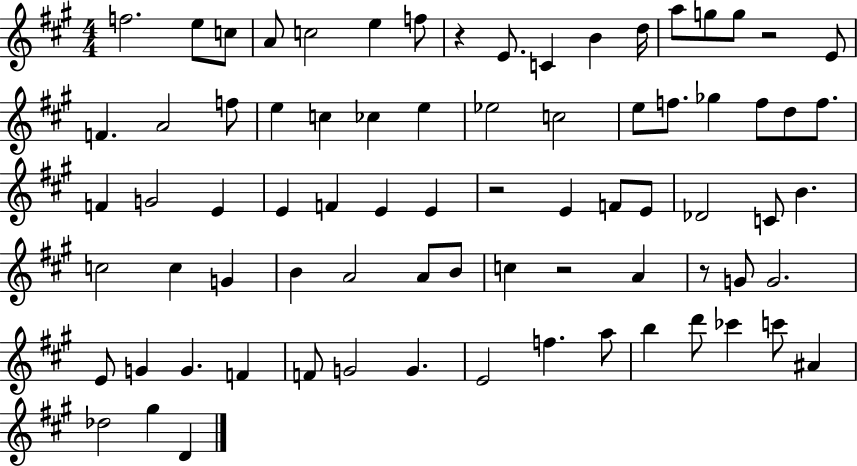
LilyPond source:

{
  \clef treble
  \numericTimeSignature
  \time 4/4
  \key a \major
  f''2. e''8 c''8 | a'8 c''2 e''4 f''8 | r4 e'8. c'4 b'4 d''16 | a''8 g''8 g''8 r2 e'8 | \break f'4. a'2 f''8 | e''4 c''4 ces''4 e''4 | ees''2 c''2 | e''8 f''8. ges''4 f''8 d''8 f''8. | \break f'4 g'2 e'4 | e'4 f'4 e'4 e'4 | r2 e'4 f'8 e'8 | des'2 c'8 b'4. | \break c''2 c''4 g'4 | b'4 a'2 a'8 b'8 | c''4 r2 a'4 | r8 g'8 g'2. | \break e'8 g'4 g'4. f'4 | f'8 g'2 g'4. | e'2 f''4. a''8 | b''4 d'''8 ces'''4 c'''8 ais'4 | \break des''2 gis''4 d'4 | \bar "|."
}